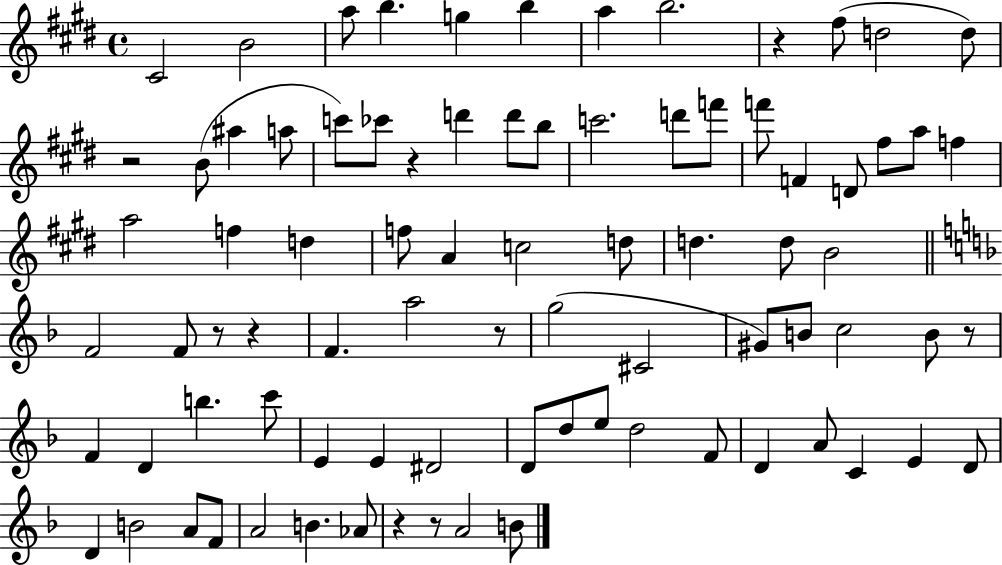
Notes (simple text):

C#4/h B4/h A5/e B5/q. G5/q B5/q A5/q B5/h. R/q F#5/e D5/h D5/e R/h B4/e A#5/q A5/e C6/e Cb6/e R/q D6/q D6/e B5/e C6/h. D6/e F6/e F6/e F4/q D4/e F#5/e A5/e F5/q A5/h F5/q D5/q F5/e A4/q C5/h D5/e D5/q. D5/e B4/h F4/h F4/e R/e R/q F4/q. A5/h R/e G5/h C#4/h G#4/e B4/e C5/h B4/e R/e F4/q D4/q B5/q. C6/e E4/q E4/q D#4/h D4/e D5/e E5/e D5/h F4/e D4/q A4/e C4/q E4/q D4/e D4/q B4/h A4/e F4/e A4/h B4/q. Ab4/e R/q R/e A4/h B4/e